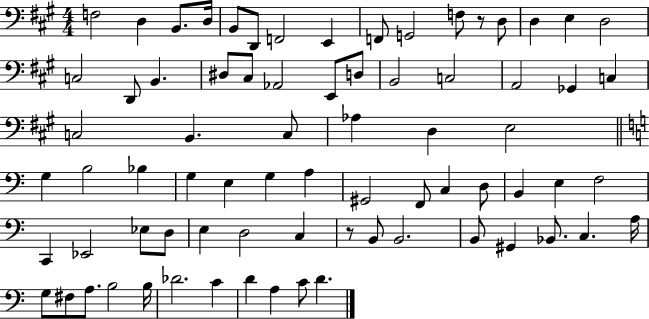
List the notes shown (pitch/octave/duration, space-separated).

F3/h D3/q B2/e. D3/s B2/e D2/e F2/h E2/q F2/e G2/h F3/e R/e D3/e D3/q E3/q D3/h C3/h D2/e B2/q. D#3/e C#3/e Ab2/h E2/e D3/e B2/h C3/h A2/h Gb2/q C3/q C3/h B2/q. C3/e Ab3/q D3/q E3/h G3/q B3/h Bb3/q G3/q E3/q G3/q A3/q G#2/h F2/e C3/q D3/e B2/q E3/q F3/h C2/q Eb2/h Eb3/e D3/e E3/q D3/h C3/q R/e B2/e B2/h. B2/e G#2/q Bb2/e. C3/q. A3/s G3/e F#3/e A3/e. B3/h B3/s Db4/h. C4/q D4/q A3/q C4/e D4/q.